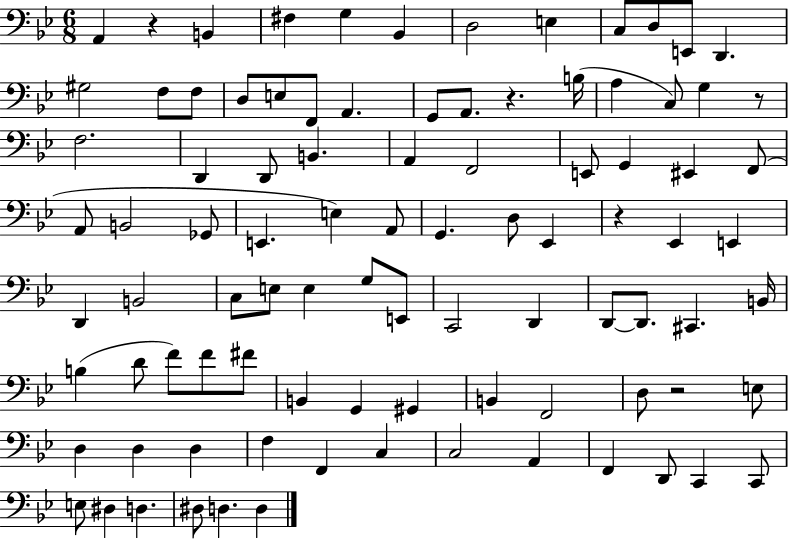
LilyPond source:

{
  \clef bass
  \numericTimeSignature
  \time 6/8
  \key bes \major
  a,4 r4 b,4 | fis4 g4 bes,4 | d2 e4 | c8 d8 e,8 d,4. | \break gis2 f8 f8 | d8 e8 f,8 a,4. | g,8 a,8. r4. b16( | a4 c8) g4 r8 | \break f2. | d,4 d,8 b,4. | a,4 f,2 | e,8 g,4 eis,4 f,8( | \break a,8 b,2 ges,8 | e,4. e4) a,8 | g,4. d8 ees,4 | r4 ees,4 e,4 | \break d,4 b,2 | c8 e8 e4 g8 e,8 | c,2 d,4 | d,8~ d,8. cis,4. b,16 | \break b4( d'8 f'8) f'8 fis'8 | b,4 g,4 gis,4 | b,4 f,2 | d8 r2 e8 | \break d4 d4 d4 | f4 f,4 c4 | c2 a,4 | f,4 d,8 c,4 c,8 | \break e8 dis4 d4. | dis8 d4. d4 | \bar "|."
}